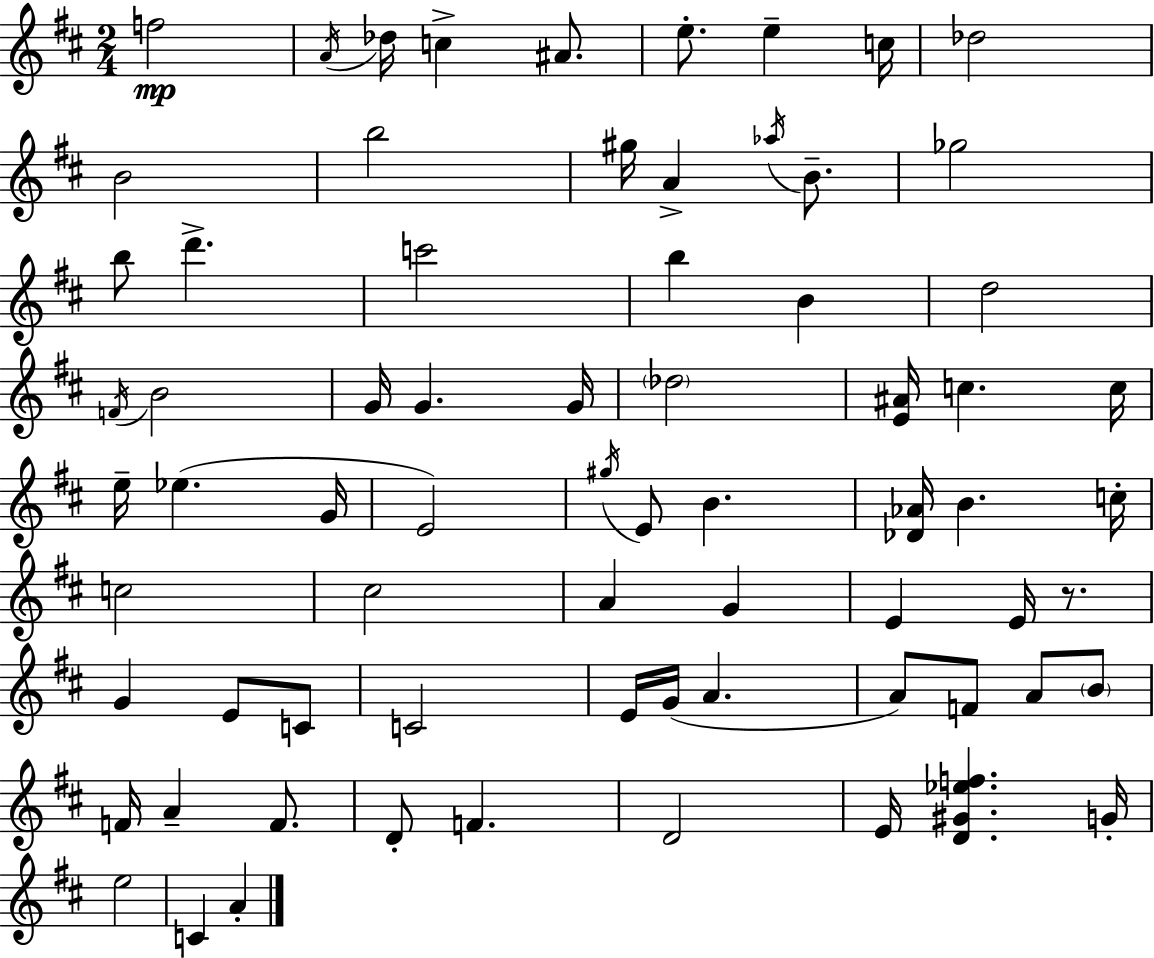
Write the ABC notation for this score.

X:1
T:
M:2/4
L:1/8
K:D
!mp!=f4 | {/A/2} _d/2 !accent!=c2 ^A3/2 | .e3/2 !tenuto!e2 =c/2 | _d4 |
B4 | b4 | ^g/2 !accent!A2 {/_a/2} !tenuto!B3/2 | _g4 |
b !accent!d'3 | =c'4 | b2 B2 | d4 |
{/=F/2} B4 | G/2 G3 G/2 | _d4 | [E^A]/2 =c3 =c/2 |
!tenuto!e/2 (_e3 G/2 | E4) | {/^g/2} E B3 | [_D_A]/2 B3 .=c/2 |
=c4 | c4 | A2 G2 | E2 E/2 z3/2 |
G2 E =C | =C4 | E/2 (G/2 A3 | A) =F A B |
=F/2 !tenuto!A2 =F3/2 | .D =F3 | D4 | E/2 [D^G_e=f]3 .=G/2 |
e4 | =C2 .A2 |]